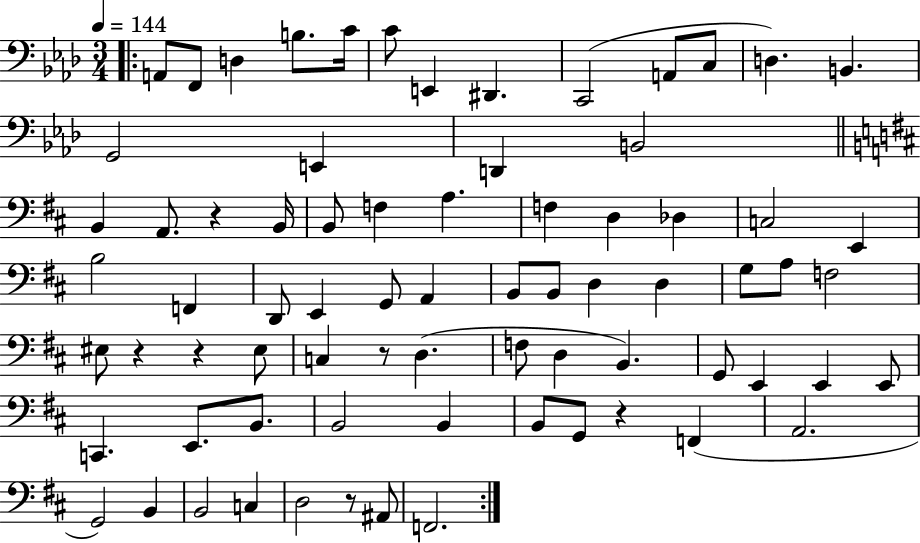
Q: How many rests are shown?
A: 6